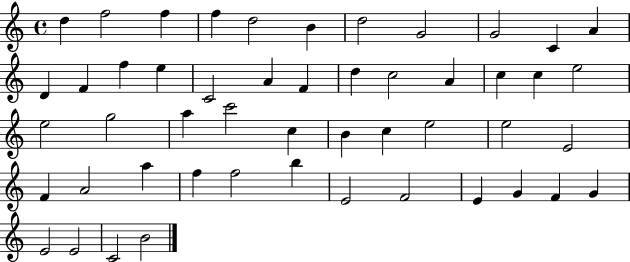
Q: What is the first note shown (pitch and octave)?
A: D5